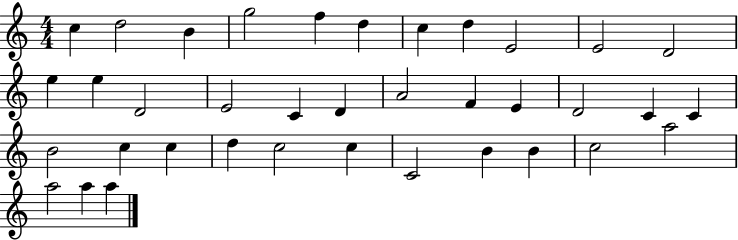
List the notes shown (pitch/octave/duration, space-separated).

C5/q D5/h B4/q G5/h F5/q D5/q C5/q D5/q E4/h E4/h D4/h E5/q E5/q D4/h E4/h C4/q D4/q A4/h F4/q E4/q D4/h C4/q C4/q B4/h C5/q C5/q D5/q C5/h C5/q C4/h B4/q B4/q C5/h A5/h A5/h A5/q A5/q